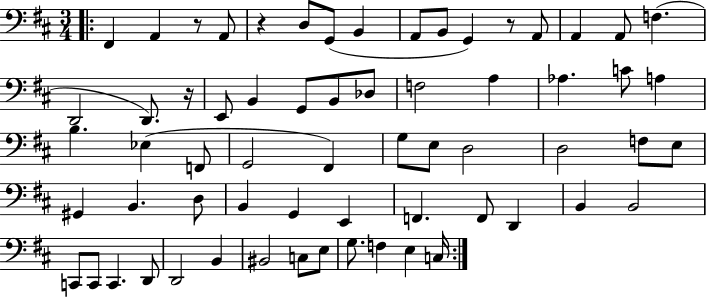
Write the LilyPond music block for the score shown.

{
  \clef bass
  \numericTimeSignature
  \time 3/4
  \key d \major
  \repeat volta 2 { \bar ".|:" fis,4 a,4 r8 a,8 | r4 d8 g,8( b,4 | a,8 b,8 g,4) r8 a,8 | a,4 a,8 f4.( | \break d,2 d,8.) r16 | e,8 b,4 g,8 b,8 des8 | f2 a4 | aes4. c'8 a4 | \break b4. ees4( f,8 | g,2 fis,4) | g8 e8 d2 | d2 f8 e8 | \break gis,4 b,4. d8 | b,4 g,4 e,4 | f,4. f,8 d,4 | b,4 b,2 | \break c,8 c,8 c,4. d,8 | d,2 b,4 | bis,2 c8 e8 | g8. f4 e4 c16 | \break }
}